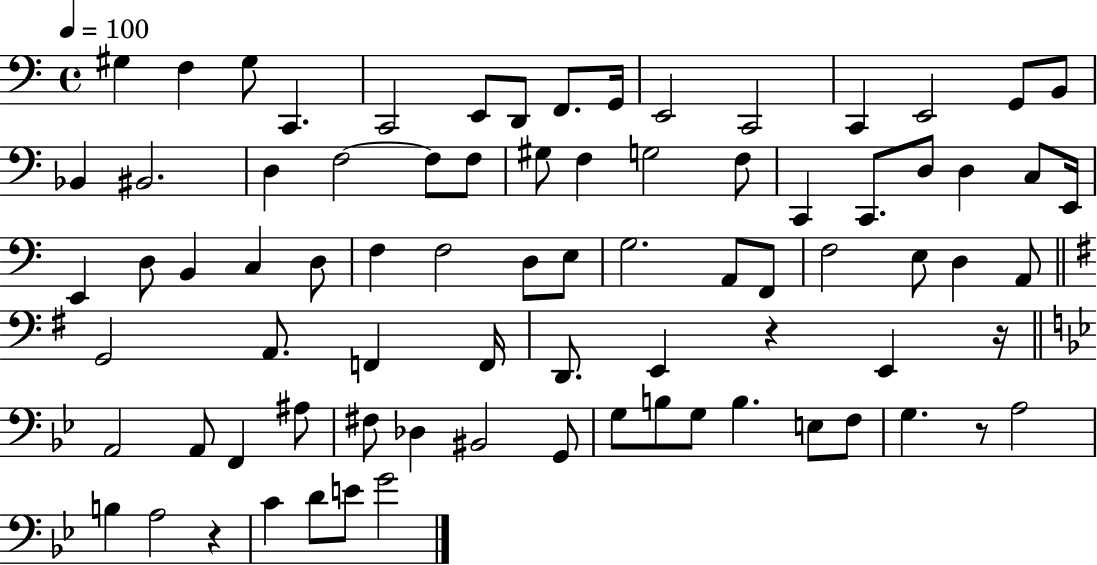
{
  \clef bass
  \time 4/4
  \defaultTimeSignature
  \key c \major
  \tempo 4 = 100
  gis4 f4 gis8 c,4. | c,2 e,8 d,8 f,8. g,16 | e,2 c,2 | c,4 e,2 g,8 b,8 | \break bes,4 bis,2. | d4 f2~ f8 f8 | gis8 f4 g2 f8 | c,4 c,8. d8 d4 c8 e,16 | \break e,4 d8 b,4 c4 d8 | f4 f2 d8 e8 | g2. a,8 f,8 | f2 e8 d4 a,8 | \break \bar "||" \break \key g \major g,2 a,8. f,4 f,16 | d,8. e,4 r4 e,4 r16 | \bar "||" \break \key bes \major a,2 a,8 f,4 ais8 | fis8 des4 bis,2 g,8 | g8 b8 g8 b4. e8 f8 | g4. r8 a2 | \break b4 a2 r4 | c'4 d'8 e'8 g'2 | \bar "|."
}